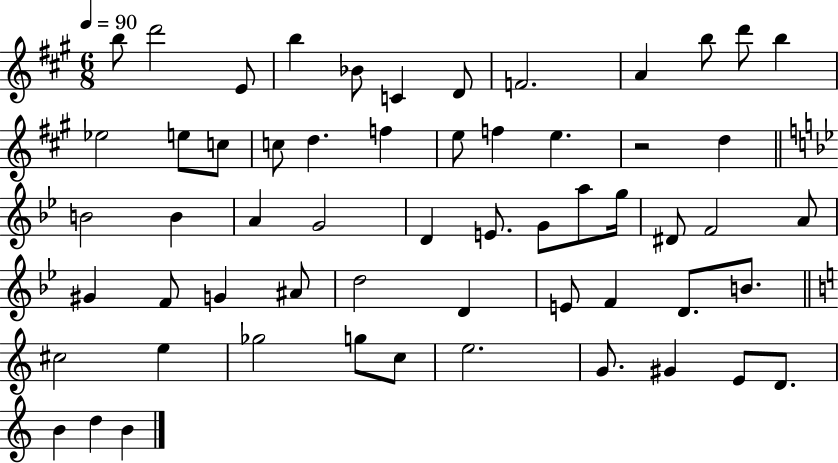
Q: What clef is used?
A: treble